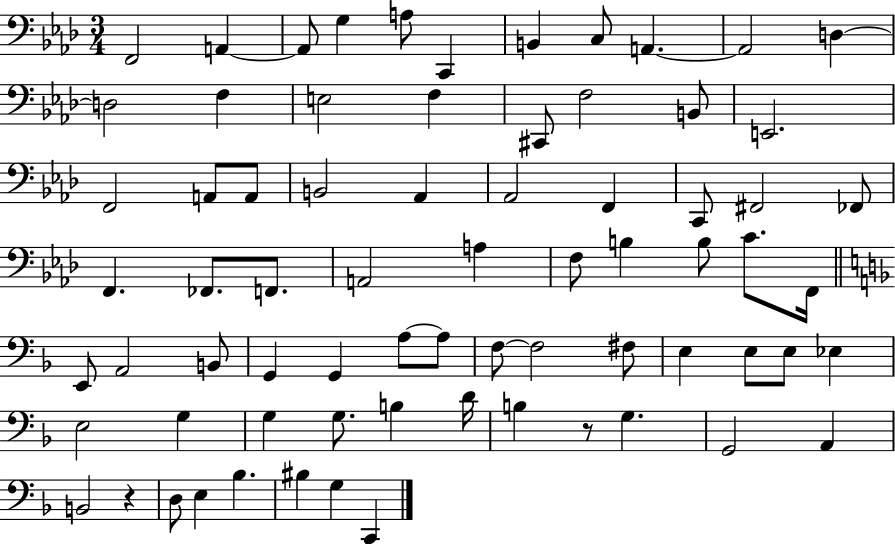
{
  \clef bass
  \numericTimeSignature
  \time 3/4
  \key aes \major
  f,2 a,4~ | a,8 g4 a8 c,4 | b,4 c8 a,4.~ | a,2 d4~ | \break d2 f4 | e2 f4 | cis,8 f2 b,8 | e,2. | \break f,2 a,8 a,8 | b,2 aes,4 | aes,2 f,4 | c,8 fis,2 fes,8 | \break f,4. fes,8. f,8. | a,2 a4 | f8 b4 b8 c'8. f,16 | \bar "||" \break \key f \major e,8 a,2 b,8 | g,4 g,4 a8~ a8 | f8~ f2 fis8 | e4 e8 e8 ees4 | \break e2 g4 | g4 g8. b4 d'16 | b4 r8 g4. | g,2 a,4 | \break b,2 r4 | d8 e4 bes4. | bis4 g4 c,4 | \bar "|."
}